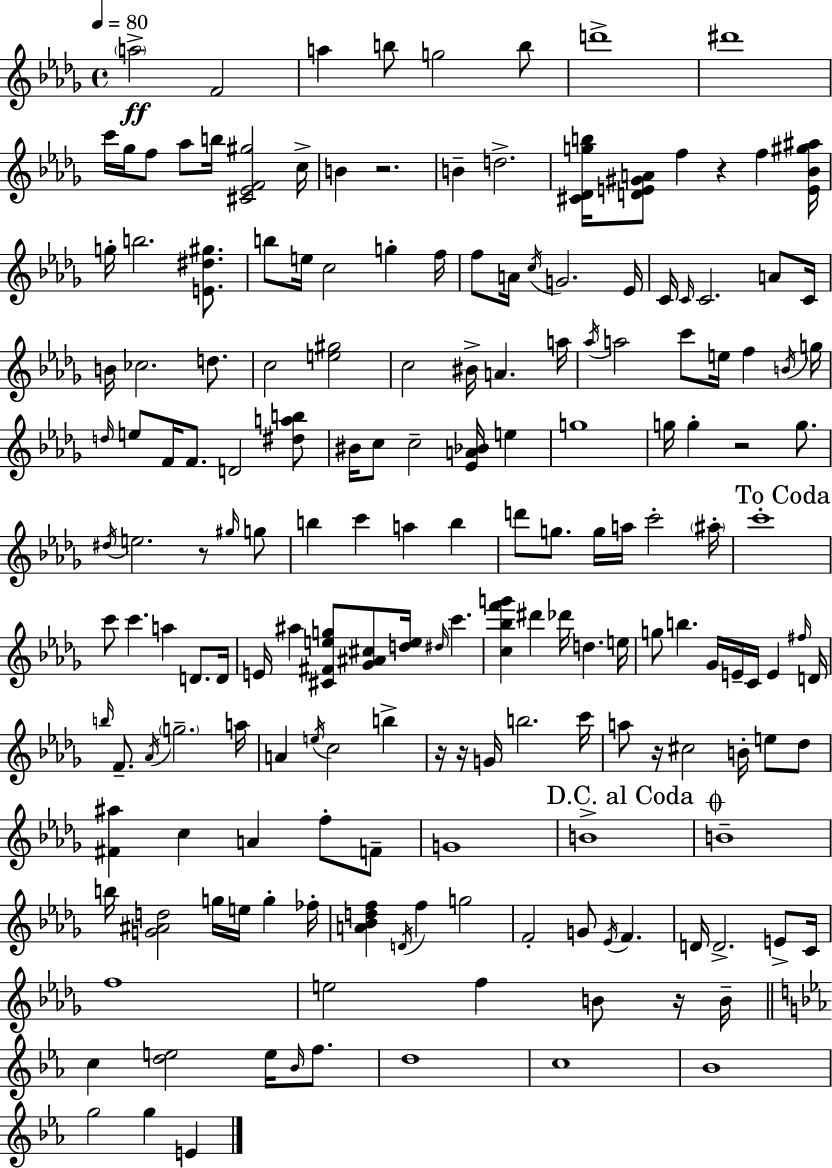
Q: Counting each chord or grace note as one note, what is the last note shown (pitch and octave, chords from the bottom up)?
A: E4